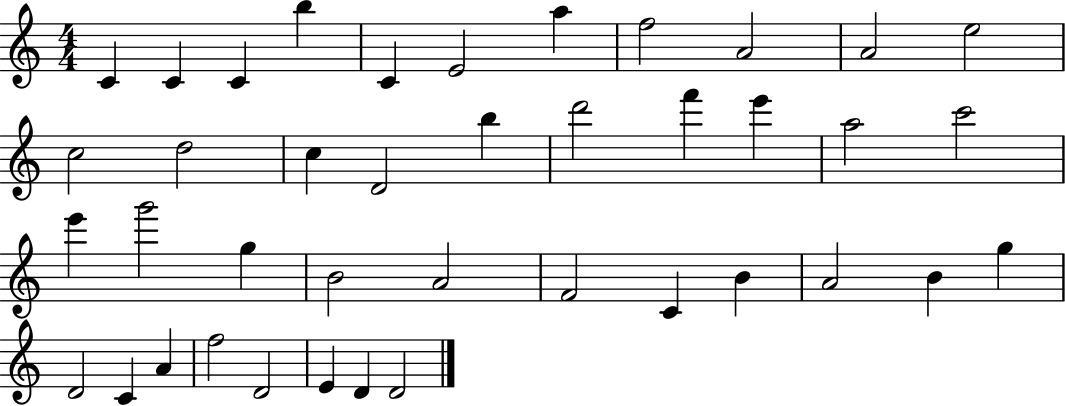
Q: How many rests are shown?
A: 0